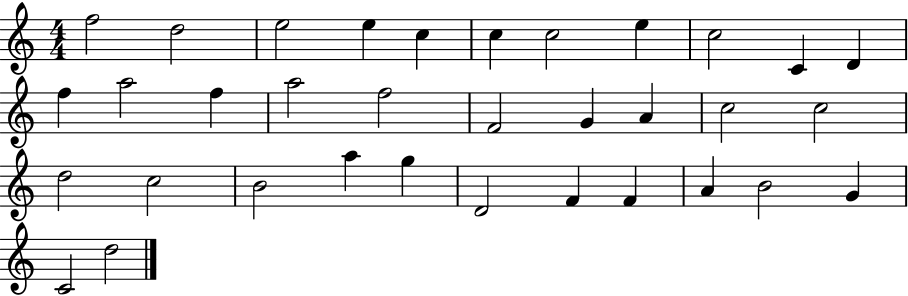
F5/h D5/h E5/h E5/q C5/q C5/q C5/h E5/q C5/h C4/q D4/q F5/q A5/h F5/q A5/h F5/h F4/h G4/q A4/q C5/h C5/h D5/h C5/h B4/h A5/q G5/q D4/h F4/q F4/q A4/q B4/h G4/q C4/h D5/h